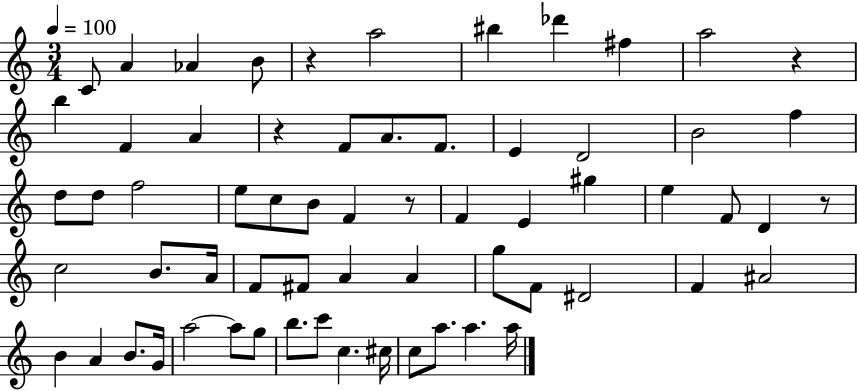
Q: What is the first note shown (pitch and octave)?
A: C4